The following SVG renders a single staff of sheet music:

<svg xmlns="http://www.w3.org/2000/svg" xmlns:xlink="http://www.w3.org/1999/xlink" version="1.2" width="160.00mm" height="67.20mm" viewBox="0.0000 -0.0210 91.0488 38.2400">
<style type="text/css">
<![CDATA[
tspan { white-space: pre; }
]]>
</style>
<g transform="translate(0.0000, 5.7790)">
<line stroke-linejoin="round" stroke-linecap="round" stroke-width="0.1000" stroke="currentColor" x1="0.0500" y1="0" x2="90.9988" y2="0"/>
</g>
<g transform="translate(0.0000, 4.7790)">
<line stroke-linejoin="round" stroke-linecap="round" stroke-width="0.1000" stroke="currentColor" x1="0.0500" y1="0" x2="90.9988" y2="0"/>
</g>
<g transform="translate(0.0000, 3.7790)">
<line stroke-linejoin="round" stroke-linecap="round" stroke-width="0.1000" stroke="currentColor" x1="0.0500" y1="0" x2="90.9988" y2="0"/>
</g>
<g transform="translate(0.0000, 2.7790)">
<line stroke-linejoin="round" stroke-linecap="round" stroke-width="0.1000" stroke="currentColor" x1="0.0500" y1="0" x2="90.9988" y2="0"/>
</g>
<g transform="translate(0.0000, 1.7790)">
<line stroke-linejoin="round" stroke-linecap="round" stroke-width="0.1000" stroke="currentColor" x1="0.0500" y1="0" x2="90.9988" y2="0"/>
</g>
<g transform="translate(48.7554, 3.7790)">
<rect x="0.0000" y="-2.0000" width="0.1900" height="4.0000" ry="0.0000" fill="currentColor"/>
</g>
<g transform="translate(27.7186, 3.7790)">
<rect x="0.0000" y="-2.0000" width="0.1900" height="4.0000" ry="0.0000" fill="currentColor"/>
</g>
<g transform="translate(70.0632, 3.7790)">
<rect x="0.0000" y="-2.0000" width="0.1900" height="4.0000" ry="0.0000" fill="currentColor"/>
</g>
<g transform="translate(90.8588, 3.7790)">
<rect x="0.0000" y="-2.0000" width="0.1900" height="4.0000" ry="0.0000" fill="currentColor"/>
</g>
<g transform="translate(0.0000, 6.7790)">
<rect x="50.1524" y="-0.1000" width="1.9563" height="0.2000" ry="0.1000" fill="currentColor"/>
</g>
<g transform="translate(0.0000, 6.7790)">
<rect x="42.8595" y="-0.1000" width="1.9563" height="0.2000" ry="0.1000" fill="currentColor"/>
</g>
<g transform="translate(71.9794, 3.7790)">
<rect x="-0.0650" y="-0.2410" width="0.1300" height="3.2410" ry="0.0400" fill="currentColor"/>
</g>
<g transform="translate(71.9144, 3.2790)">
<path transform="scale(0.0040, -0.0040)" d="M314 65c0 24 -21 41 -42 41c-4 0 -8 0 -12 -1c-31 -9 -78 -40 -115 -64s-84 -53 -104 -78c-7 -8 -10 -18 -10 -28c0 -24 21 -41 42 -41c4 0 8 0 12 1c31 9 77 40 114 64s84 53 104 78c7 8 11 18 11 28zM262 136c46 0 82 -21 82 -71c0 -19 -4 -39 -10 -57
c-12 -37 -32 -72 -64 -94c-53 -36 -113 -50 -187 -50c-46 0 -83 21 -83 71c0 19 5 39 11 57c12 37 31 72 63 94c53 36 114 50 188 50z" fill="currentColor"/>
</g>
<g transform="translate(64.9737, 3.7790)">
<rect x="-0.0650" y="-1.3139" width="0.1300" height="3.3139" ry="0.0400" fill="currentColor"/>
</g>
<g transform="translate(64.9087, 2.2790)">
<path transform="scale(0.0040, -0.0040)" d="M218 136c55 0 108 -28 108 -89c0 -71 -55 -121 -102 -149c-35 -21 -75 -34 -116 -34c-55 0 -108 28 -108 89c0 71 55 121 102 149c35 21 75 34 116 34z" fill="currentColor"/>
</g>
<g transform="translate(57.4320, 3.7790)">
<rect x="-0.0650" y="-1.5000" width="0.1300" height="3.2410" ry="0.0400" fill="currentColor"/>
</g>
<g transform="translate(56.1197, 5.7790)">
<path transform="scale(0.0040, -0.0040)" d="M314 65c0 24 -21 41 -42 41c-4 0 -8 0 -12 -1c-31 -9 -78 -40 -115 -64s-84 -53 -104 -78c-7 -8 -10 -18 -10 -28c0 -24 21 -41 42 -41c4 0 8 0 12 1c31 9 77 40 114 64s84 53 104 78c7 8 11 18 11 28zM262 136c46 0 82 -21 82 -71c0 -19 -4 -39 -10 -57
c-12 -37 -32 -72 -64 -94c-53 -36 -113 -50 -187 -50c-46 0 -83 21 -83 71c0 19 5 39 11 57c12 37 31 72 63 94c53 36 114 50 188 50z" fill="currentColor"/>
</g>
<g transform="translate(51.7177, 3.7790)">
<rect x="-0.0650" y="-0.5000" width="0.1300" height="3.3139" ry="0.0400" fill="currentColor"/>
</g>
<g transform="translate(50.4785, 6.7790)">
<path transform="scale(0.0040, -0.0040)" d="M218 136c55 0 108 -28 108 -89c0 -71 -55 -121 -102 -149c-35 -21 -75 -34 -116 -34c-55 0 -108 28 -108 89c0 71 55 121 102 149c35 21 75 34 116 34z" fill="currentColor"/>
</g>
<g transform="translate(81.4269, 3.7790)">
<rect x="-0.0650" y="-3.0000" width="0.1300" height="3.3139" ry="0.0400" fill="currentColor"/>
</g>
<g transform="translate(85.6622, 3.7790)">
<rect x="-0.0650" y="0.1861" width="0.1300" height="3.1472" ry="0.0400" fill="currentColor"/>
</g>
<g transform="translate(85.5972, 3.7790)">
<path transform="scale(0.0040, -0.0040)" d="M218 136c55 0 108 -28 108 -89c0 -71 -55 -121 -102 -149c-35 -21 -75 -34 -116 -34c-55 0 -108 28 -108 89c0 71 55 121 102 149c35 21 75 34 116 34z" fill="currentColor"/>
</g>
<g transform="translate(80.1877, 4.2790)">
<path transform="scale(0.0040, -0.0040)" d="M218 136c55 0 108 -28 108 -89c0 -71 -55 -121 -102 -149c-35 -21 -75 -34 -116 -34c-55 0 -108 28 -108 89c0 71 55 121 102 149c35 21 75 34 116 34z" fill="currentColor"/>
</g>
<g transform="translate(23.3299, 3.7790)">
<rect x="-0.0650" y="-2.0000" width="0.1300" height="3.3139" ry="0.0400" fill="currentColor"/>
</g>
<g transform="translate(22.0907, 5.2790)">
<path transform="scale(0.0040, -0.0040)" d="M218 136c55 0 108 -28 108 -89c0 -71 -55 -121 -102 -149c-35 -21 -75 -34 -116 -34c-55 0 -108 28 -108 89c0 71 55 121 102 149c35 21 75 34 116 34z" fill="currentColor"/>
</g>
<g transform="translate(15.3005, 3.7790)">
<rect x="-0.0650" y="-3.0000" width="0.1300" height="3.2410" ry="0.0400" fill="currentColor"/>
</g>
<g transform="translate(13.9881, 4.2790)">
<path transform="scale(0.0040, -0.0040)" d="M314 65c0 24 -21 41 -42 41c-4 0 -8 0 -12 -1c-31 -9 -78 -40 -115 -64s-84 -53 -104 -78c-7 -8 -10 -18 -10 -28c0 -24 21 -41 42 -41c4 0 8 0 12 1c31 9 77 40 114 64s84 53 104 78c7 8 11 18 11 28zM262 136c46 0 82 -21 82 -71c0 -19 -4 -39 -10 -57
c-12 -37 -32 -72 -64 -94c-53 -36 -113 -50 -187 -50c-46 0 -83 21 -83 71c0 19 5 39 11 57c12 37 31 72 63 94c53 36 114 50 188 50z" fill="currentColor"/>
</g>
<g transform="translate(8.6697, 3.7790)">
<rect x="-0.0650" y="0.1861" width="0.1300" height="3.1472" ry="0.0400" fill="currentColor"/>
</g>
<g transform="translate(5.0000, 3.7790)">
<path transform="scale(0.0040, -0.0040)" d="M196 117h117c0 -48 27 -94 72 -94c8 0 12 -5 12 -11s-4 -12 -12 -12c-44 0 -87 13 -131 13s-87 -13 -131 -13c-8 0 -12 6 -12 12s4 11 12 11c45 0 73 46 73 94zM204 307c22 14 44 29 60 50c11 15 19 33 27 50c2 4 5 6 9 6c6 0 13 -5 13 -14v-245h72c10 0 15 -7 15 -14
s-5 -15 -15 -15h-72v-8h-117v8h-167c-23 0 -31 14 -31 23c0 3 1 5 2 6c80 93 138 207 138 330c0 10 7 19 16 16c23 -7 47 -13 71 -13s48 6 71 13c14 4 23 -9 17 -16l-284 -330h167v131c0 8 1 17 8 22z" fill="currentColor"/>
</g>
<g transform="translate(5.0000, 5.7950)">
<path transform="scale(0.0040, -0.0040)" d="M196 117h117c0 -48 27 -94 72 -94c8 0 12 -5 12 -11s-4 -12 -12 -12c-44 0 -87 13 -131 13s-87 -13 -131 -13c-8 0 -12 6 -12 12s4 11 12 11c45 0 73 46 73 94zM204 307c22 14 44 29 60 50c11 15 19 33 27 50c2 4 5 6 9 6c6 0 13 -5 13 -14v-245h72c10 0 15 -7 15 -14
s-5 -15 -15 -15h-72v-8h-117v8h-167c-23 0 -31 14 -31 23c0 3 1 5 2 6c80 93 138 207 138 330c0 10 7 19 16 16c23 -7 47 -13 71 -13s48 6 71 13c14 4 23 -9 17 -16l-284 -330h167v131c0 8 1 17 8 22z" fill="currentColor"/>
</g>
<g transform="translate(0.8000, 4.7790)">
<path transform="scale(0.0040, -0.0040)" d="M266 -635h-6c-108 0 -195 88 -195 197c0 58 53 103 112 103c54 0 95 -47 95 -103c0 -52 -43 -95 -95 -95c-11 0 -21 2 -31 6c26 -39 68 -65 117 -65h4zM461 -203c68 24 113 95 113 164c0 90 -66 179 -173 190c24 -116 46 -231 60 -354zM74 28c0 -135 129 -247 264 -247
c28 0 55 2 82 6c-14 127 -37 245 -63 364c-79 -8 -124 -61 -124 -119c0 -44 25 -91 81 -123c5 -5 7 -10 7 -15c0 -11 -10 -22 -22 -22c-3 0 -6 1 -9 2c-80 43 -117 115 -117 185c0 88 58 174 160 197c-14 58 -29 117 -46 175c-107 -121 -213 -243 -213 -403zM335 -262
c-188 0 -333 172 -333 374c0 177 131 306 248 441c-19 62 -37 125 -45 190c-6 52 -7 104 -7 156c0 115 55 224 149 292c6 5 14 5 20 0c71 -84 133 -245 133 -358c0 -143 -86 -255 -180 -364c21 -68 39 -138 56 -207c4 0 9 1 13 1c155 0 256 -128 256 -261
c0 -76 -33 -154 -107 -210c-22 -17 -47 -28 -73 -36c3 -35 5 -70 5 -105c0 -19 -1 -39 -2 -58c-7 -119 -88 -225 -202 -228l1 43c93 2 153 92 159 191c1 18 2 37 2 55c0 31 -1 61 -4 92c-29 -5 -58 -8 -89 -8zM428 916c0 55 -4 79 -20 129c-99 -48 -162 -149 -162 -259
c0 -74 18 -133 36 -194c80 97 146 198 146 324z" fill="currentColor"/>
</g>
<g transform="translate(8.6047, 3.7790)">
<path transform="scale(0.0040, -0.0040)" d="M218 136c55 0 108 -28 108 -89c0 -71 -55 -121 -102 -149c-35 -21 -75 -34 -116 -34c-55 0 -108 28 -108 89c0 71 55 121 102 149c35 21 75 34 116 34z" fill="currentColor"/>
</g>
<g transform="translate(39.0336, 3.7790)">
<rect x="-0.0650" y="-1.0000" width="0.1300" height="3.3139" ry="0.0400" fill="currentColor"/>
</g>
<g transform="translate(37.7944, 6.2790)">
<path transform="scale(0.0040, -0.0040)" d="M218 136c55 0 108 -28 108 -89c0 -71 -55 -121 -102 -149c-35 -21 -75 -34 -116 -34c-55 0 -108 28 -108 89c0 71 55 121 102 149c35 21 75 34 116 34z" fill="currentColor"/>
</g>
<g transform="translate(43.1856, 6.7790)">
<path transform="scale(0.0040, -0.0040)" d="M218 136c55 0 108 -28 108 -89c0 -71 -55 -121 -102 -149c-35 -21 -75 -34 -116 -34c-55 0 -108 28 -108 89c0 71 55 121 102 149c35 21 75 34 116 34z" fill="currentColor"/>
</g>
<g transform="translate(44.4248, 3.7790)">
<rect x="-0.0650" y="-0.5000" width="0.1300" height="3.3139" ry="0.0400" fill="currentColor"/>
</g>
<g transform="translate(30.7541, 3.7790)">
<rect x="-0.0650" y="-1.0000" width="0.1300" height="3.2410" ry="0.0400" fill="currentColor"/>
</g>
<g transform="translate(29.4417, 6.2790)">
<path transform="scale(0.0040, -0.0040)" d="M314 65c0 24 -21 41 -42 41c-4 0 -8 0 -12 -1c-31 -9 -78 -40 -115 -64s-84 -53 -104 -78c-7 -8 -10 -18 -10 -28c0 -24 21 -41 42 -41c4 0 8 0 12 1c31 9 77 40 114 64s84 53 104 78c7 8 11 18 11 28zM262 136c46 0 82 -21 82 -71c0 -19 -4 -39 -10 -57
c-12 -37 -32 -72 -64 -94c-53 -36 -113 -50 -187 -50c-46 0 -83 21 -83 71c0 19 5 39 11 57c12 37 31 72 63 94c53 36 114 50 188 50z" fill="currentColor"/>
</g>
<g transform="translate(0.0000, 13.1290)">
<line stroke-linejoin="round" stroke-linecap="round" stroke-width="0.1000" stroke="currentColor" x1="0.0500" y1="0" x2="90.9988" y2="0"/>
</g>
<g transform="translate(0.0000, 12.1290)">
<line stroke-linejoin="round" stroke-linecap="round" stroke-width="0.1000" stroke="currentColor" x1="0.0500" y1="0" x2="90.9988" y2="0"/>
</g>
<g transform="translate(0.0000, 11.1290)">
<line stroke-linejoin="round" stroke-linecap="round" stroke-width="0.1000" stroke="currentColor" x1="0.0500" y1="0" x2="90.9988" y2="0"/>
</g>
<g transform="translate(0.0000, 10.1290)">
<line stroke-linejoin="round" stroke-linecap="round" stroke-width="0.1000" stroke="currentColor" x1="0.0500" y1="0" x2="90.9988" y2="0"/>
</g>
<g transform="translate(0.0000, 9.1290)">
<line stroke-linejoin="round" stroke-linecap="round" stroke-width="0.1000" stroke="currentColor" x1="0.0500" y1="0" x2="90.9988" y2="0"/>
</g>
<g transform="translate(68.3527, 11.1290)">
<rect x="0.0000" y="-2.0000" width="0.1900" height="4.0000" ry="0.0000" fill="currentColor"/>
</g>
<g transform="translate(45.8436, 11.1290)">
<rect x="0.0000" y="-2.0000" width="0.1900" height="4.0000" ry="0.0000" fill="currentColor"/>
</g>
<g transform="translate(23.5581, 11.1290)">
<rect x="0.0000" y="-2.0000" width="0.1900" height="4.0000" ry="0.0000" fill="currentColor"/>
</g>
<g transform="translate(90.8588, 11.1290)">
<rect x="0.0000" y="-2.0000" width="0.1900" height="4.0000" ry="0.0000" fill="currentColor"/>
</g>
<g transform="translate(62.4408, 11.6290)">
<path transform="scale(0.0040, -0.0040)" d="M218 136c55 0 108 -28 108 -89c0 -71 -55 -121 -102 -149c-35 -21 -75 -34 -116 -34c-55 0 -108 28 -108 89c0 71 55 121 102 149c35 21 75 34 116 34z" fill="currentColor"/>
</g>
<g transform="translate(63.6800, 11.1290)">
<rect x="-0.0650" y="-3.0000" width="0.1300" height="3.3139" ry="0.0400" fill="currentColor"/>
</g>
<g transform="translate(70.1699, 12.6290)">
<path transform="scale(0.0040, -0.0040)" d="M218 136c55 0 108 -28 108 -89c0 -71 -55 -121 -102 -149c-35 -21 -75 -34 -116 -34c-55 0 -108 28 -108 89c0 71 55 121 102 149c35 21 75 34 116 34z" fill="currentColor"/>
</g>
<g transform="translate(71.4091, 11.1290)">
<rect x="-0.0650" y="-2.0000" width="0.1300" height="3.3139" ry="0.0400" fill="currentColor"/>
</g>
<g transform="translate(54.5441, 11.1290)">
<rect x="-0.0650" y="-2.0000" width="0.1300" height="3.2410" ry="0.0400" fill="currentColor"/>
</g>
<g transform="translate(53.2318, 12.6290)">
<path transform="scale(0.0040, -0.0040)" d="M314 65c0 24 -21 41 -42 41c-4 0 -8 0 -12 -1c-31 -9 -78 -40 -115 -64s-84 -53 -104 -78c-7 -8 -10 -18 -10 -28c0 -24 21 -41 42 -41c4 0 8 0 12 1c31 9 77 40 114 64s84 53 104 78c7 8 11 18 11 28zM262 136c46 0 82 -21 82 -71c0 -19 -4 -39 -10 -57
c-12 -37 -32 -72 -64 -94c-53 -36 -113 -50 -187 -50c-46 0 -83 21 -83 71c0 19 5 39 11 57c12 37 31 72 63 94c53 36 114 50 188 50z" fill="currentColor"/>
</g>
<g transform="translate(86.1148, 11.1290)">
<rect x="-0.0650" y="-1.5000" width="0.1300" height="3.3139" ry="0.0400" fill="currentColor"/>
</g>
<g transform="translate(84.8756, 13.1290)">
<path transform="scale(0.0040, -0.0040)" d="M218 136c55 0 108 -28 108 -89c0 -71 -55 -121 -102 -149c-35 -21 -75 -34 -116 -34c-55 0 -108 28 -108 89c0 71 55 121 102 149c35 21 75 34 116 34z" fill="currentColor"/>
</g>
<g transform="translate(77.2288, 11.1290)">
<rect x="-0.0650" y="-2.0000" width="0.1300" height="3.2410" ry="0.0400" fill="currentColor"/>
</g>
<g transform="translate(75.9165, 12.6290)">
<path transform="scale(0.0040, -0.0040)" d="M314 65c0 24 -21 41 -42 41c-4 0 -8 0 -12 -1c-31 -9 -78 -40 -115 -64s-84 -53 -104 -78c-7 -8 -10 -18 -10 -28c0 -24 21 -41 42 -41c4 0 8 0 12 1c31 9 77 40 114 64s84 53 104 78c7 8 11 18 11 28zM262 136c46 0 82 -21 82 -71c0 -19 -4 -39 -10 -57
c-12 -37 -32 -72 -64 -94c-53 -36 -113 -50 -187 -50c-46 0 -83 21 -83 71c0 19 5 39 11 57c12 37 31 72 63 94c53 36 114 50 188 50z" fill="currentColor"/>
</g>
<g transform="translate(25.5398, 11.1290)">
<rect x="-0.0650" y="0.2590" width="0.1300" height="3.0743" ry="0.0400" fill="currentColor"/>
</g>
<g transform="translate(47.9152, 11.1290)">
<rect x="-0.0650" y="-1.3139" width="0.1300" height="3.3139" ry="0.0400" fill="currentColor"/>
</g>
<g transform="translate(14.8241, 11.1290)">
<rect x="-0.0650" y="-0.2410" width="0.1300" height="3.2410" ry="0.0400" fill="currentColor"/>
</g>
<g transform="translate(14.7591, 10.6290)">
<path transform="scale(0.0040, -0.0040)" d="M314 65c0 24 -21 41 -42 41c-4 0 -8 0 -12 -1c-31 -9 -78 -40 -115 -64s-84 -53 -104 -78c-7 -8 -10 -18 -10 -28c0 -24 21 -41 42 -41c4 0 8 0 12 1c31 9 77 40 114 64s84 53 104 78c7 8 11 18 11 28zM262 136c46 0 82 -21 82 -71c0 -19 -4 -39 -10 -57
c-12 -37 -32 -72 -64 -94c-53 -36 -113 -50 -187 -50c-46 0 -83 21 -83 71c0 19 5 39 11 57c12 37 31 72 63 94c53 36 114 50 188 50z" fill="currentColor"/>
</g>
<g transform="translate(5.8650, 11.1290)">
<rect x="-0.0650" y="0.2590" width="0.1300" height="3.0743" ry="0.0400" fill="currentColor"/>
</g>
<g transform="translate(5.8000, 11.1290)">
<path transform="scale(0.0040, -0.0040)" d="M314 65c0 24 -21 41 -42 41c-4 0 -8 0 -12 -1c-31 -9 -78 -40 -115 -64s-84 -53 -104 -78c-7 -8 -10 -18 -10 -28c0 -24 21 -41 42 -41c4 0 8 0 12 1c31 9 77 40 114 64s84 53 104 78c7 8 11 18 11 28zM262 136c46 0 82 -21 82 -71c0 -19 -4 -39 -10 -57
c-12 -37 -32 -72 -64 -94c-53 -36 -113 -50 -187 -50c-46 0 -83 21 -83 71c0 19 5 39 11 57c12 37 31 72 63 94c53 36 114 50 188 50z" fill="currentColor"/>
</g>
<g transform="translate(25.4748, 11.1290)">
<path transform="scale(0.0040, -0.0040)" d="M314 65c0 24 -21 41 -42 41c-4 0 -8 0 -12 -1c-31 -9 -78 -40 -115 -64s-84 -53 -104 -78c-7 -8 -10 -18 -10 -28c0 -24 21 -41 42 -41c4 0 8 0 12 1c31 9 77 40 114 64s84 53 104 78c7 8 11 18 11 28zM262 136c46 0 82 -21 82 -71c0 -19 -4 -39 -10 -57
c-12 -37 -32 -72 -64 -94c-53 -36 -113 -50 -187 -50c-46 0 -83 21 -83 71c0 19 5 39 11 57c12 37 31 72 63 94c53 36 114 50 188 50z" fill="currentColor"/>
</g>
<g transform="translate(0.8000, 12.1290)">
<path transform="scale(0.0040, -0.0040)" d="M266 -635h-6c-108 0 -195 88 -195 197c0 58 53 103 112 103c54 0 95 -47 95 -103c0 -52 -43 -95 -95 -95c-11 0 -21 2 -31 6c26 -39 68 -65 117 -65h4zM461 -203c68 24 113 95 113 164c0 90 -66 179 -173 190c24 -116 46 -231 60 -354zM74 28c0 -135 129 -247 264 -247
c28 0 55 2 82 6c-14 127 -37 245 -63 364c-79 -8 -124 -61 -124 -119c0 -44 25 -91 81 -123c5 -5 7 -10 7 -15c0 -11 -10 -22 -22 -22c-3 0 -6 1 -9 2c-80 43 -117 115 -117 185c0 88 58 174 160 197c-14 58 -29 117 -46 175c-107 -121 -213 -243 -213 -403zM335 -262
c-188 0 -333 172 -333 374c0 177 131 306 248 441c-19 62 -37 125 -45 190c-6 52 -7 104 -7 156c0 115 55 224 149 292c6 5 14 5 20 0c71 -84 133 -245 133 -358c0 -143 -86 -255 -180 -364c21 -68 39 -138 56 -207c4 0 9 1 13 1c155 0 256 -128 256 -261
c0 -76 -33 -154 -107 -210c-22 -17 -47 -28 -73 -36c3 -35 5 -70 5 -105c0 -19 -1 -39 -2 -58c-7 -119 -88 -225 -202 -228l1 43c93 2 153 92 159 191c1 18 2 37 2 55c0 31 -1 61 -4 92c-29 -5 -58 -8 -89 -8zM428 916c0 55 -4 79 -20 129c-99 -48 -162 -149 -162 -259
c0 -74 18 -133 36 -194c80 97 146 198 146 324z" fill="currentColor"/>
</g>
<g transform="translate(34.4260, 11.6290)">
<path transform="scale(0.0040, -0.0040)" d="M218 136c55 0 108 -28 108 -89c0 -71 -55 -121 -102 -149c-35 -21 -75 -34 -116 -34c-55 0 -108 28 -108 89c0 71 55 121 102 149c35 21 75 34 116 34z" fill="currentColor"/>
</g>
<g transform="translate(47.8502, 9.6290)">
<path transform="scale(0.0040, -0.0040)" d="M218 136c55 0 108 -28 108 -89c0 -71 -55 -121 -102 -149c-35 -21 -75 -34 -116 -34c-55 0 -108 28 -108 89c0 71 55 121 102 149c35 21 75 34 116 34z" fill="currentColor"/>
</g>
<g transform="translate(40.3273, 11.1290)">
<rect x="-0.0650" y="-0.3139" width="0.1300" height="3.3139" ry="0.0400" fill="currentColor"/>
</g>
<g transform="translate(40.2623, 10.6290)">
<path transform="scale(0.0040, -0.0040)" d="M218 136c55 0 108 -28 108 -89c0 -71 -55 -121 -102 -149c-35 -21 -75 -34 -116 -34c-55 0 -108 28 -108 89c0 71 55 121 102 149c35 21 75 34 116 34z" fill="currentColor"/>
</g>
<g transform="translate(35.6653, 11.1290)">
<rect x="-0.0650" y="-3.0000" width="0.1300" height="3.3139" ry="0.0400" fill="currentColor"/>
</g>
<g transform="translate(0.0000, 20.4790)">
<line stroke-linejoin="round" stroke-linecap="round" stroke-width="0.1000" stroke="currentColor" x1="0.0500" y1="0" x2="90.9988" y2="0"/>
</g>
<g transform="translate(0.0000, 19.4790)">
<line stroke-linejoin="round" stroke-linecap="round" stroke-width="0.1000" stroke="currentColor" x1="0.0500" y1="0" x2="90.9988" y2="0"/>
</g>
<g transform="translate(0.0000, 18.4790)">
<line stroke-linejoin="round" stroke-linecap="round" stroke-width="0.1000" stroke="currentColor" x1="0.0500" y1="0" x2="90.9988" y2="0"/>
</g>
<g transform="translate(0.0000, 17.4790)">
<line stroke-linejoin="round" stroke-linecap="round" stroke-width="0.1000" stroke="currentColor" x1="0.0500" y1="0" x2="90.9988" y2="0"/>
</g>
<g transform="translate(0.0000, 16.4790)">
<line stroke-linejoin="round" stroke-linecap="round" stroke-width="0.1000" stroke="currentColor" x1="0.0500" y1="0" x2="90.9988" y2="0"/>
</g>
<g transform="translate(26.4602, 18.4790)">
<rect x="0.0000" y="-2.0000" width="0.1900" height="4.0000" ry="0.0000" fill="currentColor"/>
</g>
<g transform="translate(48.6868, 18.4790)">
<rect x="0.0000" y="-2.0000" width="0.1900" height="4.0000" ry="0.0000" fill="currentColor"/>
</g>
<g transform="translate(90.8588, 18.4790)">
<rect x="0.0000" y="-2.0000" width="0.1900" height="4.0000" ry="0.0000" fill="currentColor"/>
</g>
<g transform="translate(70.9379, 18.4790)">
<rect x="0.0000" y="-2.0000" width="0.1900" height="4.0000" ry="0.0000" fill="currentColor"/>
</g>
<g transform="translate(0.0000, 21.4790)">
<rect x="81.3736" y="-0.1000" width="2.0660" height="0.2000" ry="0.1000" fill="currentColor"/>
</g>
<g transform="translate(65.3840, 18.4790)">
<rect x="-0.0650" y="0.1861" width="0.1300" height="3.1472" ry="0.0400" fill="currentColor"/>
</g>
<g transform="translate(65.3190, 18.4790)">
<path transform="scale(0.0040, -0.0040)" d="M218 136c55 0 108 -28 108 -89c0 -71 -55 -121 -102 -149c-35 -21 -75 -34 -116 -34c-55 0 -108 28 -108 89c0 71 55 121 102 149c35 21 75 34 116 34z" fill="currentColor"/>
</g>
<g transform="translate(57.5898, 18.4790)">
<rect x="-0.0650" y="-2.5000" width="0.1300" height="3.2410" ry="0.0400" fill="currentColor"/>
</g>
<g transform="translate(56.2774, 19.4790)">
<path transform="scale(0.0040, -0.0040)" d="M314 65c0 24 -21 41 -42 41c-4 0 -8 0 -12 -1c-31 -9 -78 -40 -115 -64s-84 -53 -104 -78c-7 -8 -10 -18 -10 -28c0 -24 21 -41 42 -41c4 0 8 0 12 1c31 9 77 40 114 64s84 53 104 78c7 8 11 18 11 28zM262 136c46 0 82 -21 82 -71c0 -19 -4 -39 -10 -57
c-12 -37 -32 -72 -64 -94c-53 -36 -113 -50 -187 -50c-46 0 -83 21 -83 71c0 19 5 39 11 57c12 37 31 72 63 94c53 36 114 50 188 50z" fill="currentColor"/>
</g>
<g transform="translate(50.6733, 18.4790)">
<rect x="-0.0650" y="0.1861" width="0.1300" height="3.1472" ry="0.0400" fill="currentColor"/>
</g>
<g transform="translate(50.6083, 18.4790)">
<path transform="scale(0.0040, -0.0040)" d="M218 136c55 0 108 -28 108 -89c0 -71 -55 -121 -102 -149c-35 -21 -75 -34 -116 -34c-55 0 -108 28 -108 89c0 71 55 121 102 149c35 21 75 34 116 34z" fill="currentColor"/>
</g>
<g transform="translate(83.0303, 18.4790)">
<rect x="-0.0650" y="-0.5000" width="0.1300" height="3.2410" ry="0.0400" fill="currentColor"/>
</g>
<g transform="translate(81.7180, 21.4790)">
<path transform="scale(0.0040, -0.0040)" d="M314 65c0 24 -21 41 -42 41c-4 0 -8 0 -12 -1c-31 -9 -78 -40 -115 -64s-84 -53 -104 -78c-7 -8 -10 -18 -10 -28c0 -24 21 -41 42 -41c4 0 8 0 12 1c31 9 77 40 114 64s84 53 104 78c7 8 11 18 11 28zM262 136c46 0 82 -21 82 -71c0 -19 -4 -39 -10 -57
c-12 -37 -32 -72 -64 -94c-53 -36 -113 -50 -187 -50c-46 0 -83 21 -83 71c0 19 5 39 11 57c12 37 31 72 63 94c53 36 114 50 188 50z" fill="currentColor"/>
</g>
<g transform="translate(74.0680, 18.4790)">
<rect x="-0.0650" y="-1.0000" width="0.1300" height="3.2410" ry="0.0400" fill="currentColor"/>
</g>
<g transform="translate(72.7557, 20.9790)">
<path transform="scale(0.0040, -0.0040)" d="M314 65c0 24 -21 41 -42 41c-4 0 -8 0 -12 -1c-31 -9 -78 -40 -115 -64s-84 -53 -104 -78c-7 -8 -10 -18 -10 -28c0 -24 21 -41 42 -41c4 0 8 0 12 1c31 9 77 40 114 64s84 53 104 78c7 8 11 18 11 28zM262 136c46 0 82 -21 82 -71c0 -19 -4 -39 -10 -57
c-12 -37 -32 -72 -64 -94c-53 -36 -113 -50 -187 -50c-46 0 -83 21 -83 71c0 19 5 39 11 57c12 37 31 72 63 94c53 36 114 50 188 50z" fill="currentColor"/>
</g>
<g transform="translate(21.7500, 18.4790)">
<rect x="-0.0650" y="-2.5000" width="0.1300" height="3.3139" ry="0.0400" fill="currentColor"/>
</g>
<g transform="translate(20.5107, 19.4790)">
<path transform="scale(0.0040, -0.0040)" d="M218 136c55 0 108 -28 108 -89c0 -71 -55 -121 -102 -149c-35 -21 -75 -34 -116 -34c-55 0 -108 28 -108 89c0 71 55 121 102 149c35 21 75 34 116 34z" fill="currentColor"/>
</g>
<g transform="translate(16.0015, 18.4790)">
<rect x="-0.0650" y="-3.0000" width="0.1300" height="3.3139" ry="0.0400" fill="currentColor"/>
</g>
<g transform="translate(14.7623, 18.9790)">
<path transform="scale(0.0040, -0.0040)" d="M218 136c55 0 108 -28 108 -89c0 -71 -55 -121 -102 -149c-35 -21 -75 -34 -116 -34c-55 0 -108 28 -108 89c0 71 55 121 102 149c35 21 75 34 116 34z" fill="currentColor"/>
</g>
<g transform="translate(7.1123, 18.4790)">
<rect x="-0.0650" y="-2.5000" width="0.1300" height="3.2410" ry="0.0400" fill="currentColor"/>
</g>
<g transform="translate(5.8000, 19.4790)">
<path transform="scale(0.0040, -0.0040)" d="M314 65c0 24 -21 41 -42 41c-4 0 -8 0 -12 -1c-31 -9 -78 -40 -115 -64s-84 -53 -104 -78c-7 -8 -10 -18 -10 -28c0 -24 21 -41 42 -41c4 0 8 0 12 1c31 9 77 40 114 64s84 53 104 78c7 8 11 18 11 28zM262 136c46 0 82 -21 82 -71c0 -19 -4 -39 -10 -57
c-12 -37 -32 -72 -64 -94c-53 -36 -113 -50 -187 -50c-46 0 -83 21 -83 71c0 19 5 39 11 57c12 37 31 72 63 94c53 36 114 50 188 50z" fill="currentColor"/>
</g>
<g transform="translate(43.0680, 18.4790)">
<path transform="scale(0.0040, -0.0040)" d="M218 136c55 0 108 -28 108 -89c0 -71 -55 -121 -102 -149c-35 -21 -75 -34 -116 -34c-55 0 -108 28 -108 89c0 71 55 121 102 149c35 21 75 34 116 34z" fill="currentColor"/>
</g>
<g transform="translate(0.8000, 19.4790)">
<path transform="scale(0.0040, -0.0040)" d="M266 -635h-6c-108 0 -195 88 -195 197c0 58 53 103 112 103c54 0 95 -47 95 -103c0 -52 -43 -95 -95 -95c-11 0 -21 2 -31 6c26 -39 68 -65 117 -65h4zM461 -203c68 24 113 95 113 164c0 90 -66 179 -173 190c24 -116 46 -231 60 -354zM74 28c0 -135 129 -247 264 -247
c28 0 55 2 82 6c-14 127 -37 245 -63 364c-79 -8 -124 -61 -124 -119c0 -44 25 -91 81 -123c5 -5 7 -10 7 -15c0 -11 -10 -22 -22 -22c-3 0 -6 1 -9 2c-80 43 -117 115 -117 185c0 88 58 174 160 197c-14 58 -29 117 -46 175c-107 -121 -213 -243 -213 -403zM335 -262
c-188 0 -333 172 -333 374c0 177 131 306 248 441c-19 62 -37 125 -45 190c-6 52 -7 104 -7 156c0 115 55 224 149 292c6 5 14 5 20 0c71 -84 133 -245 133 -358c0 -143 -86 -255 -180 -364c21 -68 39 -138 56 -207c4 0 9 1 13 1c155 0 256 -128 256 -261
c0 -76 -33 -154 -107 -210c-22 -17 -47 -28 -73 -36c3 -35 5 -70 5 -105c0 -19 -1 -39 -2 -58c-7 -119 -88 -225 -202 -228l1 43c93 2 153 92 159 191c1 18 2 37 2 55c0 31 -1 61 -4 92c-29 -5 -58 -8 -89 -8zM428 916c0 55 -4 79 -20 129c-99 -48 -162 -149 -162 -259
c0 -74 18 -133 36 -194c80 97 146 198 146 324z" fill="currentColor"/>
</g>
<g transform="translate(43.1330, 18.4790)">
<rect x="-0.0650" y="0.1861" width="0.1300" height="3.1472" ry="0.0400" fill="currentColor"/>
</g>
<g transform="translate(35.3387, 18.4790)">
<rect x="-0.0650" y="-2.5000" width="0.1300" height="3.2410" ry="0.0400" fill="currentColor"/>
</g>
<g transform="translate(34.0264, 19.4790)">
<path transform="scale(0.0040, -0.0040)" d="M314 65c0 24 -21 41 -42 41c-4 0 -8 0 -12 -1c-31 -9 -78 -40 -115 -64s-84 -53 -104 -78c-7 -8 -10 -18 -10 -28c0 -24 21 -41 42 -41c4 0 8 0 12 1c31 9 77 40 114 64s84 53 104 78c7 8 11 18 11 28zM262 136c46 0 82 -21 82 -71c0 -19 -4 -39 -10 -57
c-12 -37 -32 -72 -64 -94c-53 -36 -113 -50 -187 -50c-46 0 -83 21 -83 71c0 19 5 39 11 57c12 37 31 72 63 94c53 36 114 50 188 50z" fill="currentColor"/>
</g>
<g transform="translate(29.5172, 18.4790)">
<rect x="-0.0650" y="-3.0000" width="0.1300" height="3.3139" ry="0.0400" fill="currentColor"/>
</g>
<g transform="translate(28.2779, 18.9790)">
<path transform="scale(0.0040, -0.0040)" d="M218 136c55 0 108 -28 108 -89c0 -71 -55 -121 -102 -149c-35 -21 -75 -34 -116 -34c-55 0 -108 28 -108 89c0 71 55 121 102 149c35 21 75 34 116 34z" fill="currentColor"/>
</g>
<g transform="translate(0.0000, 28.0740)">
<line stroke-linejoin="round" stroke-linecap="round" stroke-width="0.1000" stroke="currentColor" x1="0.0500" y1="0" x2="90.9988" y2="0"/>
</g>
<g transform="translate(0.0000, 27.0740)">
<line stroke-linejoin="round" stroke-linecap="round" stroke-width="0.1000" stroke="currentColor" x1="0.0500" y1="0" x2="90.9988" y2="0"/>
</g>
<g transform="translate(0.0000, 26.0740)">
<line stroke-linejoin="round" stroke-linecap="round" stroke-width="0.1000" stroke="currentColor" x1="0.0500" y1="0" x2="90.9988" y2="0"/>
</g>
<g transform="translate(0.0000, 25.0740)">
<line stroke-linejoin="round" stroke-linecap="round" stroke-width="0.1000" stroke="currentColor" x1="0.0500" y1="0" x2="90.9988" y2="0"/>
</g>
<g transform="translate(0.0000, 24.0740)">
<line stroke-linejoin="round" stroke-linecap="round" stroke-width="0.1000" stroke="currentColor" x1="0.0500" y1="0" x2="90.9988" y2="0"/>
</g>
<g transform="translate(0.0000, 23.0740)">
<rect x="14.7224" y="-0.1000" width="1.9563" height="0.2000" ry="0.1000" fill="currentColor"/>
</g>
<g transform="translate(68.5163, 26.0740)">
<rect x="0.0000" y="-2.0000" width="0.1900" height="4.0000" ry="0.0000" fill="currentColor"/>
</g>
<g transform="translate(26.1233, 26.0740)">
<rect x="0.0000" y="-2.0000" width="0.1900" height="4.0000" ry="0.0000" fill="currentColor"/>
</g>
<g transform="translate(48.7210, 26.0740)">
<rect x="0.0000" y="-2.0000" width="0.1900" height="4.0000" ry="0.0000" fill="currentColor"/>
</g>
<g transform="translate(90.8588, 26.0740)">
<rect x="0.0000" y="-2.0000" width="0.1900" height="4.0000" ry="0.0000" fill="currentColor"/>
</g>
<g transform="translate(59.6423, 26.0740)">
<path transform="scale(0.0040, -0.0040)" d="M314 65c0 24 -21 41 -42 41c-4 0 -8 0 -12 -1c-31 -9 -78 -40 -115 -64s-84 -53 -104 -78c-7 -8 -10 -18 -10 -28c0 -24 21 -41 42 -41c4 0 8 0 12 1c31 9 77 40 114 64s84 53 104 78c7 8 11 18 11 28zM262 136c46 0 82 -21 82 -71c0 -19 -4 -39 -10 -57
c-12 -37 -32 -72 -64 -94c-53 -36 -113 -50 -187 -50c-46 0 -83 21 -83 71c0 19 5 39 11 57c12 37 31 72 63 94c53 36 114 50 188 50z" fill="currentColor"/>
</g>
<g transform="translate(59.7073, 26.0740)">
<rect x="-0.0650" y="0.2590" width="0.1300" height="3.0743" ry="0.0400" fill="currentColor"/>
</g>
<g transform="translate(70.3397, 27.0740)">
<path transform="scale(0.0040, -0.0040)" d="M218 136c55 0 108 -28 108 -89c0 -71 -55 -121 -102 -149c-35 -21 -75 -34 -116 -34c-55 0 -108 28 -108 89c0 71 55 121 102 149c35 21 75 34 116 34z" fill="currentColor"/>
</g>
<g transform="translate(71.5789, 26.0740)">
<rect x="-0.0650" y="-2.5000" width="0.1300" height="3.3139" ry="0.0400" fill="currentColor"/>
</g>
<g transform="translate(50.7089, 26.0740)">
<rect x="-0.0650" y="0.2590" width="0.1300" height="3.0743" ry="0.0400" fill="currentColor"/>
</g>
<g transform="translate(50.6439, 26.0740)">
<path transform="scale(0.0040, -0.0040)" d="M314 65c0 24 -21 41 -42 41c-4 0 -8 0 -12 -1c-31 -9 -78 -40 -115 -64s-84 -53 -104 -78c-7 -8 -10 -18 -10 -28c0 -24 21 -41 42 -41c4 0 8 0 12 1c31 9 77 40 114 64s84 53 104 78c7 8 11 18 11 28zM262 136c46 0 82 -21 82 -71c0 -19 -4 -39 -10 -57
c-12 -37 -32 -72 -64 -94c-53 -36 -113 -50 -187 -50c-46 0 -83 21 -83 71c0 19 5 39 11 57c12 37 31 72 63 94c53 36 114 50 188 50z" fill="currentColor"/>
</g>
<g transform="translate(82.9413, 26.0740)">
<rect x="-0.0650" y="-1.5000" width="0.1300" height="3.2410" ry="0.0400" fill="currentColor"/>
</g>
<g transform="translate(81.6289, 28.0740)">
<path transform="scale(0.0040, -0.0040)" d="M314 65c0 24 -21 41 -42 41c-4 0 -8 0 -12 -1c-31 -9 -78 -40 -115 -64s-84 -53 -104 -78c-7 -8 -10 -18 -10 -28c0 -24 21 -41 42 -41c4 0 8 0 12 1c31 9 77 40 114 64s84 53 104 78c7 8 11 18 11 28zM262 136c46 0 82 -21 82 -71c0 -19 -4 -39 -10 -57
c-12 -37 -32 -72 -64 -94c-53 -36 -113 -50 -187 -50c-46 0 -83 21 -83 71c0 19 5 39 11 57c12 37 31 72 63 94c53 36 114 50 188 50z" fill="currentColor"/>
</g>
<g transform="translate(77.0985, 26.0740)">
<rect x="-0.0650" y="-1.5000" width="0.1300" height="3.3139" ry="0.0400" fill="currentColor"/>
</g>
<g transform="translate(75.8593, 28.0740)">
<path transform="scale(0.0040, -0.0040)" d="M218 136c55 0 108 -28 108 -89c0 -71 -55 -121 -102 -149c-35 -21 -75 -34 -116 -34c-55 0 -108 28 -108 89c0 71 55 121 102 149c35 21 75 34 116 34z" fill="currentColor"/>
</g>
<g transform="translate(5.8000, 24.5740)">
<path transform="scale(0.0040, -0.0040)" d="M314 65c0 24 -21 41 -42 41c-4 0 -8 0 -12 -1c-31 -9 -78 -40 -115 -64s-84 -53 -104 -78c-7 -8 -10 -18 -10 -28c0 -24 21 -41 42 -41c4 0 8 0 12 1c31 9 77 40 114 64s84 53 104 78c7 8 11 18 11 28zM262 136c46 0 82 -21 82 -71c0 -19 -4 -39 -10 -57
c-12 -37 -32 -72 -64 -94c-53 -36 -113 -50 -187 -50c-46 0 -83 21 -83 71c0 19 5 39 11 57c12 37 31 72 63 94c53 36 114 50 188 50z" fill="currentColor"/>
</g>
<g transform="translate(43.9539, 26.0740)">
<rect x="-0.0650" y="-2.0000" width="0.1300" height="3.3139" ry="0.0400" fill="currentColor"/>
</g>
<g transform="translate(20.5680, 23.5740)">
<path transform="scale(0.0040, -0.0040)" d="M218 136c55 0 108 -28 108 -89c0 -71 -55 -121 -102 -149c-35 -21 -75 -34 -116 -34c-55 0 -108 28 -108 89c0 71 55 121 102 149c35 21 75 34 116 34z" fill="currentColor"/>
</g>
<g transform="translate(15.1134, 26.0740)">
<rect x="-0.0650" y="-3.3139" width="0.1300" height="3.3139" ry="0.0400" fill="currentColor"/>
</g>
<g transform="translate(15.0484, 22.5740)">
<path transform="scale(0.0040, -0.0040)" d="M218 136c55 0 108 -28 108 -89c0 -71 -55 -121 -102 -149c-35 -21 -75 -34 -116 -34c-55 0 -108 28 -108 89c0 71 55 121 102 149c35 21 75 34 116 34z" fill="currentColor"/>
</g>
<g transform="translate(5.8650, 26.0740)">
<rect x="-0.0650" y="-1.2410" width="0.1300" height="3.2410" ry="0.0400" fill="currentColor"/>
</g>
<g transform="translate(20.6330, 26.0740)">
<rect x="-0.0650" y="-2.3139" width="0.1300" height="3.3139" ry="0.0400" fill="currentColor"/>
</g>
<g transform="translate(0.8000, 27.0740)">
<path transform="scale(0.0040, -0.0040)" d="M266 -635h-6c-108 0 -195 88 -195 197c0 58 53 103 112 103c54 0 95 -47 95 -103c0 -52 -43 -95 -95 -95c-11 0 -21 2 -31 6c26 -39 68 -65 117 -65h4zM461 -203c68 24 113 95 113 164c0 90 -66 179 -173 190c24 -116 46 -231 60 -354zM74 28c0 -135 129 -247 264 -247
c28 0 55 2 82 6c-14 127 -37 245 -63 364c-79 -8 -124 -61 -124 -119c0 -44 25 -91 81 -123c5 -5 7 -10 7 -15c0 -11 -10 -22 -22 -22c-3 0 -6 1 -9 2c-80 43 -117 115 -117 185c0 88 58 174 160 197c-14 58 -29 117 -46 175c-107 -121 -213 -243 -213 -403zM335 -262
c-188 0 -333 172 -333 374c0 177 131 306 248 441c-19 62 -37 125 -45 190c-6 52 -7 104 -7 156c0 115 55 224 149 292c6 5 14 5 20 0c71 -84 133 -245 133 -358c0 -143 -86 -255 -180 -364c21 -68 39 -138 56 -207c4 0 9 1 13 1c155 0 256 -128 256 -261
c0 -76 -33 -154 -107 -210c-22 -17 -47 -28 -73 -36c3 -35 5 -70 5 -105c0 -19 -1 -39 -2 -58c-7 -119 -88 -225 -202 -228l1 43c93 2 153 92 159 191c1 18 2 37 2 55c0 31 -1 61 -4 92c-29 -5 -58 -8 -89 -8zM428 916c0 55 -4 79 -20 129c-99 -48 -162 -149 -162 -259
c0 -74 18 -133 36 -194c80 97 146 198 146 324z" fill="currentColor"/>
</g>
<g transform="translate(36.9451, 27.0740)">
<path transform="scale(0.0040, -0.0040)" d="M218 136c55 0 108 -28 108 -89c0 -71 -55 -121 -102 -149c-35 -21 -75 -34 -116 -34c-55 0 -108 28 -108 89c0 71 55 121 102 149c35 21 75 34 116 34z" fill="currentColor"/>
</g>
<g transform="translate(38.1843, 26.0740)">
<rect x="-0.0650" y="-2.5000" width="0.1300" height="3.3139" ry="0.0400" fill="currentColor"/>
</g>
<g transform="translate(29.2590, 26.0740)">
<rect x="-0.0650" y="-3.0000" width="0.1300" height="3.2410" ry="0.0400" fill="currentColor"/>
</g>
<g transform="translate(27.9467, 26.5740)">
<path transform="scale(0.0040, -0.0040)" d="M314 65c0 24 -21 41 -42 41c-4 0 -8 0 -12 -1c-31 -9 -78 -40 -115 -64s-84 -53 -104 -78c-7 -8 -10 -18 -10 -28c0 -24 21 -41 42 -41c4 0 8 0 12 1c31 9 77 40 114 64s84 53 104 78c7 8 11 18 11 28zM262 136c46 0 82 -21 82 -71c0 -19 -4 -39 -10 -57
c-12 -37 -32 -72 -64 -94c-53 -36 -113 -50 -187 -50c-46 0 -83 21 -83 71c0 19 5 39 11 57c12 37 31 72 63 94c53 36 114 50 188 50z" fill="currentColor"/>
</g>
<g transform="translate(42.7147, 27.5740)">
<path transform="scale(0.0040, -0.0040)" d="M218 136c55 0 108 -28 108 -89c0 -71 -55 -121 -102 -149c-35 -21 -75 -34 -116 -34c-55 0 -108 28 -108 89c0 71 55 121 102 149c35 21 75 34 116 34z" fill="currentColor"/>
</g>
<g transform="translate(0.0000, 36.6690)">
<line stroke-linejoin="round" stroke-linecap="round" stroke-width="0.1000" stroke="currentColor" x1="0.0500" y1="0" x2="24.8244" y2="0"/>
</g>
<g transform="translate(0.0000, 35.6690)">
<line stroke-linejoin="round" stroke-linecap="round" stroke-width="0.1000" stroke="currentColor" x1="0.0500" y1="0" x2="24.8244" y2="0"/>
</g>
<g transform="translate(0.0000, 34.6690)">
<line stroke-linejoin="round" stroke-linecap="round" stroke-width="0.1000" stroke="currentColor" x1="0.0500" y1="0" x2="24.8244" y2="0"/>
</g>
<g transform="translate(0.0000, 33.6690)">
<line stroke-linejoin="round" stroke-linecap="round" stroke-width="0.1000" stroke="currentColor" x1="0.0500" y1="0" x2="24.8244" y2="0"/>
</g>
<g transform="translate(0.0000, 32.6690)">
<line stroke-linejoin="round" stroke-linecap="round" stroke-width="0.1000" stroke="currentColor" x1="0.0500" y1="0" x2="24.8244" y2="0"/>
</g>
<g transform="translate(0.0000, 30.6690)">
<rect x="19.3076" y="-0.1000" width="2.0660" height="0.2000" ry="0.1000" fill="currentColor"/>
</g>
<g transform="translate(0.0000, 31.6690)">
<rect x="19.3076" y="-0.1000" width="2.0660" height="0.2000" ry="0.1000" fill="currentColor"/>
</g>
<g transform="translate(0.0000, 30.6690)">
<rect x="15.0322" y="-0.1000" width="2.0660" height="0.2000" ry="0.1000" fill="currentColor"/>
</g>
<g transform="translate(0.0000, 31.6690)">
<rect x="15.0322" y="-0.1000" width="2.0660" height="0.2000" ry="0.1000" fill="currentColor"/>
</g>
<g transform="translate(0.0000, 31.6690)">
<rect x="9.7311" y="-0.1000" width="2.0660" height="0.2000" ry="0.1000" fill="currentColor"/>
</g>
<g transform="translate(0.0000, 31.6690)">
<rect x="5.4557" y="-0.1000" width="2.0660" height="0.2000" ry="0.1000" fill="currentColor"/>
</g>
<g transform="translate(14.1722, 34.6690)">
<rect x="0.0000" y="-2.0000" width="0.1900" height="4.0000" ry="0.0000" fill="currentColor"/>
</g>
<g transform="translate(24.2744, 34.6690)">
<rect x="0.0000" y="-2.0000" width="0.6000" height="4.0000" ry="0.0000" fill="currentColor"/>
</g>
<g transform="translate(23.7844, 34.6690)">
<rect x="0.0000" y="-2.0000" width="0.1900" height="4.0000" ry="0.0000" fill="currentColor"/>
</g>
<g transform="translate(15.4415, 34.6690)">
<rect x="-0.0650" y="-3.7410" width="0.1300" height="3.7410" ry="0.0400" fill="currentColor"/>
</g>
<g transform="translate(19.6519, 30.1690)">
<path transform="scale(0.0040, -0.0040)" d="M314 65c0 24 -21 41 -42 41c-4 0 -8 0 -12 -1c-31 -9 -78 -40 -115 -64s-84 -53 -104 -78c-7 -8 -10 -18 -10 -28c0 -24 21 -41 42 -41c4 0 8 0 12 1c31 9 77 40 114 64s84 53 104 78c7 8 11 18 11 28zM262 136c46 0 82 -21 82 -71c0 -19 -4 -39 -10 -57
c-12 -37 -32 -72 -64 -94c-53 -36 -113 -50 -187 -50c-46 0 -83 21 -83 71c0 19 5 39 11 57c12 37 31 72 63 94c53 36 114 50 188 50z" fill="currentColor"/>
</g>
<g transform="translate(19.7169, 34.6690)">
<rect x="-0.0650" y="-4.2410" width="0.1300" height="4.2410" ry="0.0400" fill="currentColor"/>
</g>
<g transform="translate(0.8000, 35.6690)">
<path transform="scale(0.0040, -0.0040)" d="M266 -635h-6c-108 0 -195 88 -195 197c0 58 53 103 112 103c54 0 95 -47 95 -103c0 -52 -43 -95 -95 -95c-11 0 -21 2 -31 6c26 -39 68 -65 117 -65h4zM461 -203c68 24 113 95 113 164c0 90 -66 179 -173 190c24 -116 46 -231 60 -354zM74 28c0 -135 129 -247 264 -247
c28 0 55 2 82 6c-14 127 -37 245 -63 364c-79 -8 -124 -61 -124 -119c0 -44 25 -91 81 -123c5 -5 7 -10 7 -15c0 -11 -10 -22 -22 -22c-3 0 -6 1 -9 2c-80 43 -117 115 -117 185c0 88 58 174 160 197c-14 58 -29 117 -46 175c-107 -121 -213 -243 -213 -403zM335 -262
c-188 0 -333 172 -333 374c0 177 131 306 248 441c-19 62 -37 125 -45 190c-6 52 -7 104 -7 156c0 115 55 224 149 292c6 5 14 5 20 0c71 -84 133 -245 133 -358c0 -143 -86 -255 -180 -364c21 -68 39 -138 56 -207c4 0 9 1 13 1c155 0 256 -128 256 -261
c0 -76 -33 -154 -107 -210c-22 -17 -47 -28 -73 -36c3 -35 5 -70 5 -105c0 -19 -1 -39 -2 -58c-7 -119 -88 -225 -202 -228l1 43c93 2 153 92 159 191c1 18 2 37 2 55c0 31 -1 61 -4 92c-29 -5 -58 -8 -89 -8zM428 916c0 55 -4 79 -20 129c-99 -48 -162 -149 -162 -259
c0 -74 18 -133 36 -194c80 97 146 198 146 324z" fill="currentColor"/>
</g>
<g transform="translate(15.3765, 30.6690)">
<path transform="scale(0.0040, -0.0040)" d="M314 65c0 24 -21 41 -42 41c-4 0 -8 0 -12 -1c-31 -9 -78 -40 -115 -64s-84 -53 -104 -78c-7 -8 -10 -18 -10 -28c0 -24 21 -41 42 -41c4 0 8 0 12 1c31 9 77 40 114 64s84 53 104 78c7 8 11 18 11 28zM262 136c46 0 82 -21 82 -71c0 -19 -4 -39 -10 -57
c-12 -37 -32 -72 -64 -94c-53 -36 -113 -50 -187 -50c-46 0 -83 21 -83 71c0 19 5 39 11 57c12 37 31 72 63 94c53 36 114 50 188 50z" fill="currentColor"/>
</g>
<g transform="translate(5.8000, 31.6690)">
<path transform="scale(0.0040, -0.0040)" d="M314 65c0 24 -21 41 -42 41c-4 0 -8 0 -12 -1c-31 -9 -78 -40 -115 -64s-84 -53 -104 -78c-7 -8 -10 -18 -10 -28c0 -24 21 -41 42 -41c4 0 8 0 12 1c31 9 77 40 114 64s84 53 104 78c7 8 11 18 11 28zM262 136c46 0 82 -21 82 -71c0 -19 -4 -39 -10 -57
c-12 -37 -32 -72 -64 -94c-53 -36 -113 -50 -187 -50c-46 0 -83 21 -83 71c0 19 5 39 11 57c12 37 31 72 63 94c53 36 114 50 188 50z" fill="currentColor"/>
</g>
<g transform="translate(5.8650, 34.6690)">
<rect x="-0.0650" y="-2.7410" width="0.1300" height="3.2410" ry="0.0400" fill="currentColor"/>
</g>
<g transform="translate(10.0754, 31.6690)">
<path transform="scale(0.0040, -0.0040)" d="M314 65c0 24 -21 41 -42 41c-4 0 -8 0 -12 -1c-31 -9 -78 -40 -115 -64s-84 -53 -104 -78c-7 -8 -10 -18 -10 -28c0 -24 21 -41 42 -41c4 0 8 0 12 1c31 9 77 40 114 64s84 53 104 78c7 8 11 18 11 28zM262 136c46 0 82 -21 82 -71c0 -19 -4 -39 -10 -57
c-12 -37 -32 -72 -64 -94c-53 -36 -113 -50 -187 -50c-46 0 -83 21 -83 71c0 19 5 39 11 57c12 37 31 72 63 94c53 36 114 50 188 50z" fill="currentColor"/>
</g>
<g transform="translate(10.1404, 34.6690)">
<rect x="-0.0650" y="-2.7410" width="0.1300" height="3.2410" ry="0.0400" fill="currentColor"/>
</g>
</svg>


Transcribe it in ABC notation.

X:1
T:
M:4/4
L:1/8
K:C
B2 A4 F2 | D4 D2 C2 | C2 E4 e2 | c4 A2 B2 |
B4 c4 | B4 A2 c2 | e2 F4 A2 | F2 F4 E2 |
G4 A2 G2 | A2 G4 B2 | B2 G4 B2 | D4 C4 |
e4 b2 g2 | A4 G2 F2 | B4 B4 | G2 E2 E4 |
a4 a4 | c'4 d'4 |]